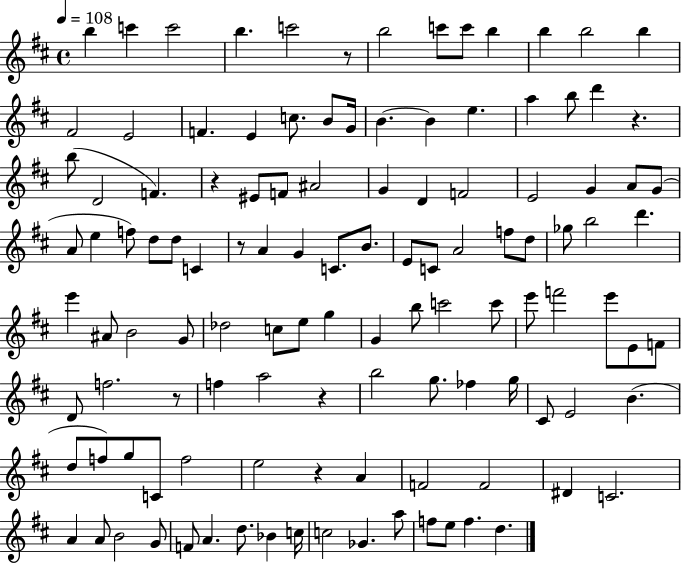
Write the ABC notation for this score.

X:1
T:
M:C
L:1/8
Q:1/4=108
K:D
b2 =c'2 =c'4 | b3 =c'4 z | b4 =c' =c' b2 | b2 b4 b2 |
F4 E4 | =F3 E2 =c3/2 B G/2 | B3- B2 e3 | a2 b d'2 z3 |
(b D4 =F3) | z2 ^E =F ^A4 | G2 D2 =F4 | E4 G2 A (G |
A e2 =f) d d =C2 | z A2 G2 =C3/2 B3/2 | E =C A4 =f d | _g b4 d'3 |
e'2 ^A B4 G | _d4 =c e g2 | G2 b =c'4 =c' | e' =f'4 e' E =F |
D =f6 z | =f2 a4 z2 | b4 g3/2 _f2 g/2 | C E4 (B3 |
d =f) g =C =f4 | e4 z2 A2 | =F4 =F4 | ^D2 =C6 |
A2 A B4 G | =F A3 d3/2 _B2 =c/2 | =c4 _G3 a | =f e =f3 d3 |]